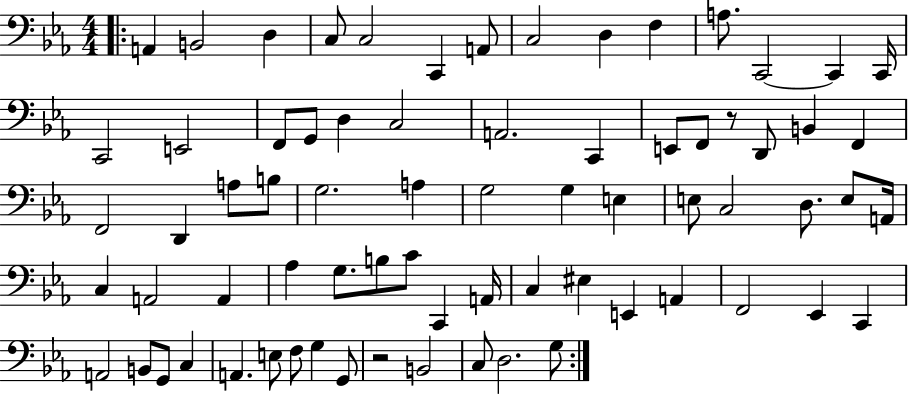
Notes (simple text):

A2/q B2/h D3/q C3/e C3/h C2/q A2/e C3/h D3/q F3/q A3/e. C2/h C2/q C2/s C2/h E2/h F2/e G2/e D3/q C3/h A2/h. C2/q E2/e F2/e R/e D2/e B2/q F2/q F2/h D2/q A3/e B3/e G3/h. A3/q G3/h G3/q E3/q E3/e C3/h D3/e. E3/e A2/s C3/q A2/h A2/q Ab3/q G3/e. B3/e C4/e C2/q A2/s C3/q E#3/q E2/q A2/q F2/h Eb2/q C2/q A2/h B2/e G2/e C3/q A2/q. E3/e F3/e G3/q G2/e R/h B2/h C3/e D3/h. G3/e